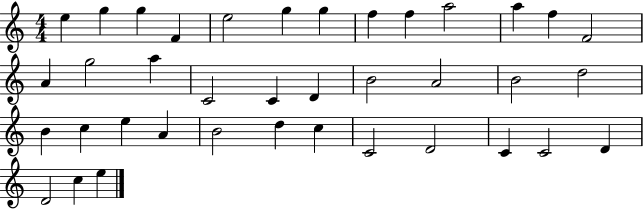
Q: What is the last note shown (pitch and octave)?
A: E5